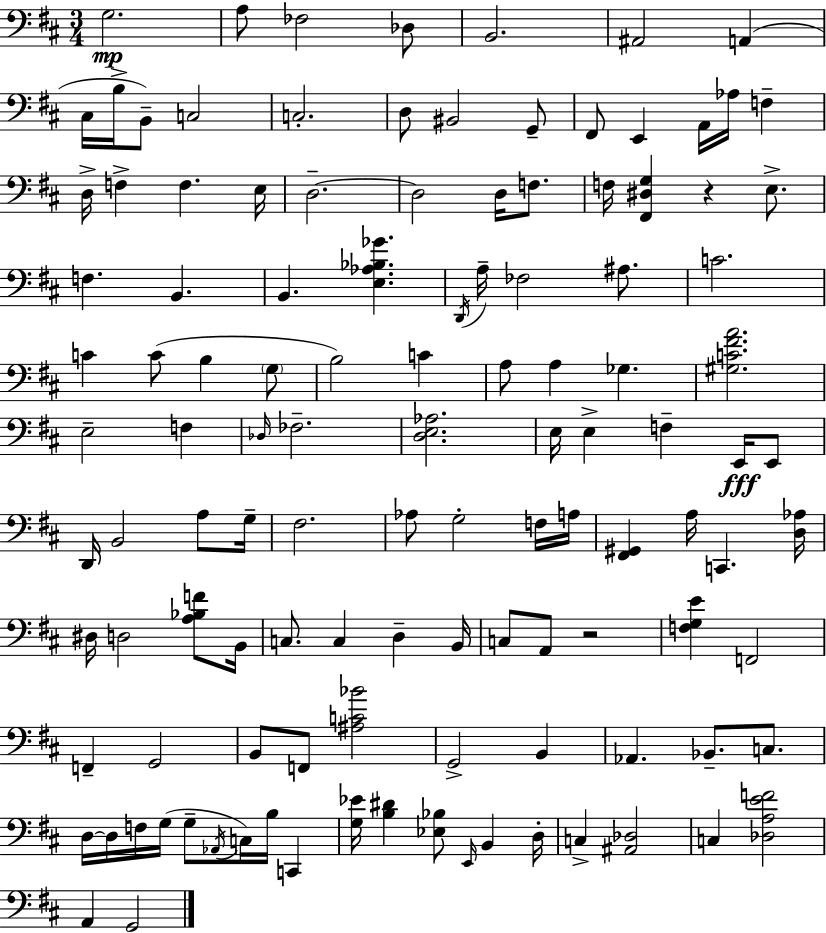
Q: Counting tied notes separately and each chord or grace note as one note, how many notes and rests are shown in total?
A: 118